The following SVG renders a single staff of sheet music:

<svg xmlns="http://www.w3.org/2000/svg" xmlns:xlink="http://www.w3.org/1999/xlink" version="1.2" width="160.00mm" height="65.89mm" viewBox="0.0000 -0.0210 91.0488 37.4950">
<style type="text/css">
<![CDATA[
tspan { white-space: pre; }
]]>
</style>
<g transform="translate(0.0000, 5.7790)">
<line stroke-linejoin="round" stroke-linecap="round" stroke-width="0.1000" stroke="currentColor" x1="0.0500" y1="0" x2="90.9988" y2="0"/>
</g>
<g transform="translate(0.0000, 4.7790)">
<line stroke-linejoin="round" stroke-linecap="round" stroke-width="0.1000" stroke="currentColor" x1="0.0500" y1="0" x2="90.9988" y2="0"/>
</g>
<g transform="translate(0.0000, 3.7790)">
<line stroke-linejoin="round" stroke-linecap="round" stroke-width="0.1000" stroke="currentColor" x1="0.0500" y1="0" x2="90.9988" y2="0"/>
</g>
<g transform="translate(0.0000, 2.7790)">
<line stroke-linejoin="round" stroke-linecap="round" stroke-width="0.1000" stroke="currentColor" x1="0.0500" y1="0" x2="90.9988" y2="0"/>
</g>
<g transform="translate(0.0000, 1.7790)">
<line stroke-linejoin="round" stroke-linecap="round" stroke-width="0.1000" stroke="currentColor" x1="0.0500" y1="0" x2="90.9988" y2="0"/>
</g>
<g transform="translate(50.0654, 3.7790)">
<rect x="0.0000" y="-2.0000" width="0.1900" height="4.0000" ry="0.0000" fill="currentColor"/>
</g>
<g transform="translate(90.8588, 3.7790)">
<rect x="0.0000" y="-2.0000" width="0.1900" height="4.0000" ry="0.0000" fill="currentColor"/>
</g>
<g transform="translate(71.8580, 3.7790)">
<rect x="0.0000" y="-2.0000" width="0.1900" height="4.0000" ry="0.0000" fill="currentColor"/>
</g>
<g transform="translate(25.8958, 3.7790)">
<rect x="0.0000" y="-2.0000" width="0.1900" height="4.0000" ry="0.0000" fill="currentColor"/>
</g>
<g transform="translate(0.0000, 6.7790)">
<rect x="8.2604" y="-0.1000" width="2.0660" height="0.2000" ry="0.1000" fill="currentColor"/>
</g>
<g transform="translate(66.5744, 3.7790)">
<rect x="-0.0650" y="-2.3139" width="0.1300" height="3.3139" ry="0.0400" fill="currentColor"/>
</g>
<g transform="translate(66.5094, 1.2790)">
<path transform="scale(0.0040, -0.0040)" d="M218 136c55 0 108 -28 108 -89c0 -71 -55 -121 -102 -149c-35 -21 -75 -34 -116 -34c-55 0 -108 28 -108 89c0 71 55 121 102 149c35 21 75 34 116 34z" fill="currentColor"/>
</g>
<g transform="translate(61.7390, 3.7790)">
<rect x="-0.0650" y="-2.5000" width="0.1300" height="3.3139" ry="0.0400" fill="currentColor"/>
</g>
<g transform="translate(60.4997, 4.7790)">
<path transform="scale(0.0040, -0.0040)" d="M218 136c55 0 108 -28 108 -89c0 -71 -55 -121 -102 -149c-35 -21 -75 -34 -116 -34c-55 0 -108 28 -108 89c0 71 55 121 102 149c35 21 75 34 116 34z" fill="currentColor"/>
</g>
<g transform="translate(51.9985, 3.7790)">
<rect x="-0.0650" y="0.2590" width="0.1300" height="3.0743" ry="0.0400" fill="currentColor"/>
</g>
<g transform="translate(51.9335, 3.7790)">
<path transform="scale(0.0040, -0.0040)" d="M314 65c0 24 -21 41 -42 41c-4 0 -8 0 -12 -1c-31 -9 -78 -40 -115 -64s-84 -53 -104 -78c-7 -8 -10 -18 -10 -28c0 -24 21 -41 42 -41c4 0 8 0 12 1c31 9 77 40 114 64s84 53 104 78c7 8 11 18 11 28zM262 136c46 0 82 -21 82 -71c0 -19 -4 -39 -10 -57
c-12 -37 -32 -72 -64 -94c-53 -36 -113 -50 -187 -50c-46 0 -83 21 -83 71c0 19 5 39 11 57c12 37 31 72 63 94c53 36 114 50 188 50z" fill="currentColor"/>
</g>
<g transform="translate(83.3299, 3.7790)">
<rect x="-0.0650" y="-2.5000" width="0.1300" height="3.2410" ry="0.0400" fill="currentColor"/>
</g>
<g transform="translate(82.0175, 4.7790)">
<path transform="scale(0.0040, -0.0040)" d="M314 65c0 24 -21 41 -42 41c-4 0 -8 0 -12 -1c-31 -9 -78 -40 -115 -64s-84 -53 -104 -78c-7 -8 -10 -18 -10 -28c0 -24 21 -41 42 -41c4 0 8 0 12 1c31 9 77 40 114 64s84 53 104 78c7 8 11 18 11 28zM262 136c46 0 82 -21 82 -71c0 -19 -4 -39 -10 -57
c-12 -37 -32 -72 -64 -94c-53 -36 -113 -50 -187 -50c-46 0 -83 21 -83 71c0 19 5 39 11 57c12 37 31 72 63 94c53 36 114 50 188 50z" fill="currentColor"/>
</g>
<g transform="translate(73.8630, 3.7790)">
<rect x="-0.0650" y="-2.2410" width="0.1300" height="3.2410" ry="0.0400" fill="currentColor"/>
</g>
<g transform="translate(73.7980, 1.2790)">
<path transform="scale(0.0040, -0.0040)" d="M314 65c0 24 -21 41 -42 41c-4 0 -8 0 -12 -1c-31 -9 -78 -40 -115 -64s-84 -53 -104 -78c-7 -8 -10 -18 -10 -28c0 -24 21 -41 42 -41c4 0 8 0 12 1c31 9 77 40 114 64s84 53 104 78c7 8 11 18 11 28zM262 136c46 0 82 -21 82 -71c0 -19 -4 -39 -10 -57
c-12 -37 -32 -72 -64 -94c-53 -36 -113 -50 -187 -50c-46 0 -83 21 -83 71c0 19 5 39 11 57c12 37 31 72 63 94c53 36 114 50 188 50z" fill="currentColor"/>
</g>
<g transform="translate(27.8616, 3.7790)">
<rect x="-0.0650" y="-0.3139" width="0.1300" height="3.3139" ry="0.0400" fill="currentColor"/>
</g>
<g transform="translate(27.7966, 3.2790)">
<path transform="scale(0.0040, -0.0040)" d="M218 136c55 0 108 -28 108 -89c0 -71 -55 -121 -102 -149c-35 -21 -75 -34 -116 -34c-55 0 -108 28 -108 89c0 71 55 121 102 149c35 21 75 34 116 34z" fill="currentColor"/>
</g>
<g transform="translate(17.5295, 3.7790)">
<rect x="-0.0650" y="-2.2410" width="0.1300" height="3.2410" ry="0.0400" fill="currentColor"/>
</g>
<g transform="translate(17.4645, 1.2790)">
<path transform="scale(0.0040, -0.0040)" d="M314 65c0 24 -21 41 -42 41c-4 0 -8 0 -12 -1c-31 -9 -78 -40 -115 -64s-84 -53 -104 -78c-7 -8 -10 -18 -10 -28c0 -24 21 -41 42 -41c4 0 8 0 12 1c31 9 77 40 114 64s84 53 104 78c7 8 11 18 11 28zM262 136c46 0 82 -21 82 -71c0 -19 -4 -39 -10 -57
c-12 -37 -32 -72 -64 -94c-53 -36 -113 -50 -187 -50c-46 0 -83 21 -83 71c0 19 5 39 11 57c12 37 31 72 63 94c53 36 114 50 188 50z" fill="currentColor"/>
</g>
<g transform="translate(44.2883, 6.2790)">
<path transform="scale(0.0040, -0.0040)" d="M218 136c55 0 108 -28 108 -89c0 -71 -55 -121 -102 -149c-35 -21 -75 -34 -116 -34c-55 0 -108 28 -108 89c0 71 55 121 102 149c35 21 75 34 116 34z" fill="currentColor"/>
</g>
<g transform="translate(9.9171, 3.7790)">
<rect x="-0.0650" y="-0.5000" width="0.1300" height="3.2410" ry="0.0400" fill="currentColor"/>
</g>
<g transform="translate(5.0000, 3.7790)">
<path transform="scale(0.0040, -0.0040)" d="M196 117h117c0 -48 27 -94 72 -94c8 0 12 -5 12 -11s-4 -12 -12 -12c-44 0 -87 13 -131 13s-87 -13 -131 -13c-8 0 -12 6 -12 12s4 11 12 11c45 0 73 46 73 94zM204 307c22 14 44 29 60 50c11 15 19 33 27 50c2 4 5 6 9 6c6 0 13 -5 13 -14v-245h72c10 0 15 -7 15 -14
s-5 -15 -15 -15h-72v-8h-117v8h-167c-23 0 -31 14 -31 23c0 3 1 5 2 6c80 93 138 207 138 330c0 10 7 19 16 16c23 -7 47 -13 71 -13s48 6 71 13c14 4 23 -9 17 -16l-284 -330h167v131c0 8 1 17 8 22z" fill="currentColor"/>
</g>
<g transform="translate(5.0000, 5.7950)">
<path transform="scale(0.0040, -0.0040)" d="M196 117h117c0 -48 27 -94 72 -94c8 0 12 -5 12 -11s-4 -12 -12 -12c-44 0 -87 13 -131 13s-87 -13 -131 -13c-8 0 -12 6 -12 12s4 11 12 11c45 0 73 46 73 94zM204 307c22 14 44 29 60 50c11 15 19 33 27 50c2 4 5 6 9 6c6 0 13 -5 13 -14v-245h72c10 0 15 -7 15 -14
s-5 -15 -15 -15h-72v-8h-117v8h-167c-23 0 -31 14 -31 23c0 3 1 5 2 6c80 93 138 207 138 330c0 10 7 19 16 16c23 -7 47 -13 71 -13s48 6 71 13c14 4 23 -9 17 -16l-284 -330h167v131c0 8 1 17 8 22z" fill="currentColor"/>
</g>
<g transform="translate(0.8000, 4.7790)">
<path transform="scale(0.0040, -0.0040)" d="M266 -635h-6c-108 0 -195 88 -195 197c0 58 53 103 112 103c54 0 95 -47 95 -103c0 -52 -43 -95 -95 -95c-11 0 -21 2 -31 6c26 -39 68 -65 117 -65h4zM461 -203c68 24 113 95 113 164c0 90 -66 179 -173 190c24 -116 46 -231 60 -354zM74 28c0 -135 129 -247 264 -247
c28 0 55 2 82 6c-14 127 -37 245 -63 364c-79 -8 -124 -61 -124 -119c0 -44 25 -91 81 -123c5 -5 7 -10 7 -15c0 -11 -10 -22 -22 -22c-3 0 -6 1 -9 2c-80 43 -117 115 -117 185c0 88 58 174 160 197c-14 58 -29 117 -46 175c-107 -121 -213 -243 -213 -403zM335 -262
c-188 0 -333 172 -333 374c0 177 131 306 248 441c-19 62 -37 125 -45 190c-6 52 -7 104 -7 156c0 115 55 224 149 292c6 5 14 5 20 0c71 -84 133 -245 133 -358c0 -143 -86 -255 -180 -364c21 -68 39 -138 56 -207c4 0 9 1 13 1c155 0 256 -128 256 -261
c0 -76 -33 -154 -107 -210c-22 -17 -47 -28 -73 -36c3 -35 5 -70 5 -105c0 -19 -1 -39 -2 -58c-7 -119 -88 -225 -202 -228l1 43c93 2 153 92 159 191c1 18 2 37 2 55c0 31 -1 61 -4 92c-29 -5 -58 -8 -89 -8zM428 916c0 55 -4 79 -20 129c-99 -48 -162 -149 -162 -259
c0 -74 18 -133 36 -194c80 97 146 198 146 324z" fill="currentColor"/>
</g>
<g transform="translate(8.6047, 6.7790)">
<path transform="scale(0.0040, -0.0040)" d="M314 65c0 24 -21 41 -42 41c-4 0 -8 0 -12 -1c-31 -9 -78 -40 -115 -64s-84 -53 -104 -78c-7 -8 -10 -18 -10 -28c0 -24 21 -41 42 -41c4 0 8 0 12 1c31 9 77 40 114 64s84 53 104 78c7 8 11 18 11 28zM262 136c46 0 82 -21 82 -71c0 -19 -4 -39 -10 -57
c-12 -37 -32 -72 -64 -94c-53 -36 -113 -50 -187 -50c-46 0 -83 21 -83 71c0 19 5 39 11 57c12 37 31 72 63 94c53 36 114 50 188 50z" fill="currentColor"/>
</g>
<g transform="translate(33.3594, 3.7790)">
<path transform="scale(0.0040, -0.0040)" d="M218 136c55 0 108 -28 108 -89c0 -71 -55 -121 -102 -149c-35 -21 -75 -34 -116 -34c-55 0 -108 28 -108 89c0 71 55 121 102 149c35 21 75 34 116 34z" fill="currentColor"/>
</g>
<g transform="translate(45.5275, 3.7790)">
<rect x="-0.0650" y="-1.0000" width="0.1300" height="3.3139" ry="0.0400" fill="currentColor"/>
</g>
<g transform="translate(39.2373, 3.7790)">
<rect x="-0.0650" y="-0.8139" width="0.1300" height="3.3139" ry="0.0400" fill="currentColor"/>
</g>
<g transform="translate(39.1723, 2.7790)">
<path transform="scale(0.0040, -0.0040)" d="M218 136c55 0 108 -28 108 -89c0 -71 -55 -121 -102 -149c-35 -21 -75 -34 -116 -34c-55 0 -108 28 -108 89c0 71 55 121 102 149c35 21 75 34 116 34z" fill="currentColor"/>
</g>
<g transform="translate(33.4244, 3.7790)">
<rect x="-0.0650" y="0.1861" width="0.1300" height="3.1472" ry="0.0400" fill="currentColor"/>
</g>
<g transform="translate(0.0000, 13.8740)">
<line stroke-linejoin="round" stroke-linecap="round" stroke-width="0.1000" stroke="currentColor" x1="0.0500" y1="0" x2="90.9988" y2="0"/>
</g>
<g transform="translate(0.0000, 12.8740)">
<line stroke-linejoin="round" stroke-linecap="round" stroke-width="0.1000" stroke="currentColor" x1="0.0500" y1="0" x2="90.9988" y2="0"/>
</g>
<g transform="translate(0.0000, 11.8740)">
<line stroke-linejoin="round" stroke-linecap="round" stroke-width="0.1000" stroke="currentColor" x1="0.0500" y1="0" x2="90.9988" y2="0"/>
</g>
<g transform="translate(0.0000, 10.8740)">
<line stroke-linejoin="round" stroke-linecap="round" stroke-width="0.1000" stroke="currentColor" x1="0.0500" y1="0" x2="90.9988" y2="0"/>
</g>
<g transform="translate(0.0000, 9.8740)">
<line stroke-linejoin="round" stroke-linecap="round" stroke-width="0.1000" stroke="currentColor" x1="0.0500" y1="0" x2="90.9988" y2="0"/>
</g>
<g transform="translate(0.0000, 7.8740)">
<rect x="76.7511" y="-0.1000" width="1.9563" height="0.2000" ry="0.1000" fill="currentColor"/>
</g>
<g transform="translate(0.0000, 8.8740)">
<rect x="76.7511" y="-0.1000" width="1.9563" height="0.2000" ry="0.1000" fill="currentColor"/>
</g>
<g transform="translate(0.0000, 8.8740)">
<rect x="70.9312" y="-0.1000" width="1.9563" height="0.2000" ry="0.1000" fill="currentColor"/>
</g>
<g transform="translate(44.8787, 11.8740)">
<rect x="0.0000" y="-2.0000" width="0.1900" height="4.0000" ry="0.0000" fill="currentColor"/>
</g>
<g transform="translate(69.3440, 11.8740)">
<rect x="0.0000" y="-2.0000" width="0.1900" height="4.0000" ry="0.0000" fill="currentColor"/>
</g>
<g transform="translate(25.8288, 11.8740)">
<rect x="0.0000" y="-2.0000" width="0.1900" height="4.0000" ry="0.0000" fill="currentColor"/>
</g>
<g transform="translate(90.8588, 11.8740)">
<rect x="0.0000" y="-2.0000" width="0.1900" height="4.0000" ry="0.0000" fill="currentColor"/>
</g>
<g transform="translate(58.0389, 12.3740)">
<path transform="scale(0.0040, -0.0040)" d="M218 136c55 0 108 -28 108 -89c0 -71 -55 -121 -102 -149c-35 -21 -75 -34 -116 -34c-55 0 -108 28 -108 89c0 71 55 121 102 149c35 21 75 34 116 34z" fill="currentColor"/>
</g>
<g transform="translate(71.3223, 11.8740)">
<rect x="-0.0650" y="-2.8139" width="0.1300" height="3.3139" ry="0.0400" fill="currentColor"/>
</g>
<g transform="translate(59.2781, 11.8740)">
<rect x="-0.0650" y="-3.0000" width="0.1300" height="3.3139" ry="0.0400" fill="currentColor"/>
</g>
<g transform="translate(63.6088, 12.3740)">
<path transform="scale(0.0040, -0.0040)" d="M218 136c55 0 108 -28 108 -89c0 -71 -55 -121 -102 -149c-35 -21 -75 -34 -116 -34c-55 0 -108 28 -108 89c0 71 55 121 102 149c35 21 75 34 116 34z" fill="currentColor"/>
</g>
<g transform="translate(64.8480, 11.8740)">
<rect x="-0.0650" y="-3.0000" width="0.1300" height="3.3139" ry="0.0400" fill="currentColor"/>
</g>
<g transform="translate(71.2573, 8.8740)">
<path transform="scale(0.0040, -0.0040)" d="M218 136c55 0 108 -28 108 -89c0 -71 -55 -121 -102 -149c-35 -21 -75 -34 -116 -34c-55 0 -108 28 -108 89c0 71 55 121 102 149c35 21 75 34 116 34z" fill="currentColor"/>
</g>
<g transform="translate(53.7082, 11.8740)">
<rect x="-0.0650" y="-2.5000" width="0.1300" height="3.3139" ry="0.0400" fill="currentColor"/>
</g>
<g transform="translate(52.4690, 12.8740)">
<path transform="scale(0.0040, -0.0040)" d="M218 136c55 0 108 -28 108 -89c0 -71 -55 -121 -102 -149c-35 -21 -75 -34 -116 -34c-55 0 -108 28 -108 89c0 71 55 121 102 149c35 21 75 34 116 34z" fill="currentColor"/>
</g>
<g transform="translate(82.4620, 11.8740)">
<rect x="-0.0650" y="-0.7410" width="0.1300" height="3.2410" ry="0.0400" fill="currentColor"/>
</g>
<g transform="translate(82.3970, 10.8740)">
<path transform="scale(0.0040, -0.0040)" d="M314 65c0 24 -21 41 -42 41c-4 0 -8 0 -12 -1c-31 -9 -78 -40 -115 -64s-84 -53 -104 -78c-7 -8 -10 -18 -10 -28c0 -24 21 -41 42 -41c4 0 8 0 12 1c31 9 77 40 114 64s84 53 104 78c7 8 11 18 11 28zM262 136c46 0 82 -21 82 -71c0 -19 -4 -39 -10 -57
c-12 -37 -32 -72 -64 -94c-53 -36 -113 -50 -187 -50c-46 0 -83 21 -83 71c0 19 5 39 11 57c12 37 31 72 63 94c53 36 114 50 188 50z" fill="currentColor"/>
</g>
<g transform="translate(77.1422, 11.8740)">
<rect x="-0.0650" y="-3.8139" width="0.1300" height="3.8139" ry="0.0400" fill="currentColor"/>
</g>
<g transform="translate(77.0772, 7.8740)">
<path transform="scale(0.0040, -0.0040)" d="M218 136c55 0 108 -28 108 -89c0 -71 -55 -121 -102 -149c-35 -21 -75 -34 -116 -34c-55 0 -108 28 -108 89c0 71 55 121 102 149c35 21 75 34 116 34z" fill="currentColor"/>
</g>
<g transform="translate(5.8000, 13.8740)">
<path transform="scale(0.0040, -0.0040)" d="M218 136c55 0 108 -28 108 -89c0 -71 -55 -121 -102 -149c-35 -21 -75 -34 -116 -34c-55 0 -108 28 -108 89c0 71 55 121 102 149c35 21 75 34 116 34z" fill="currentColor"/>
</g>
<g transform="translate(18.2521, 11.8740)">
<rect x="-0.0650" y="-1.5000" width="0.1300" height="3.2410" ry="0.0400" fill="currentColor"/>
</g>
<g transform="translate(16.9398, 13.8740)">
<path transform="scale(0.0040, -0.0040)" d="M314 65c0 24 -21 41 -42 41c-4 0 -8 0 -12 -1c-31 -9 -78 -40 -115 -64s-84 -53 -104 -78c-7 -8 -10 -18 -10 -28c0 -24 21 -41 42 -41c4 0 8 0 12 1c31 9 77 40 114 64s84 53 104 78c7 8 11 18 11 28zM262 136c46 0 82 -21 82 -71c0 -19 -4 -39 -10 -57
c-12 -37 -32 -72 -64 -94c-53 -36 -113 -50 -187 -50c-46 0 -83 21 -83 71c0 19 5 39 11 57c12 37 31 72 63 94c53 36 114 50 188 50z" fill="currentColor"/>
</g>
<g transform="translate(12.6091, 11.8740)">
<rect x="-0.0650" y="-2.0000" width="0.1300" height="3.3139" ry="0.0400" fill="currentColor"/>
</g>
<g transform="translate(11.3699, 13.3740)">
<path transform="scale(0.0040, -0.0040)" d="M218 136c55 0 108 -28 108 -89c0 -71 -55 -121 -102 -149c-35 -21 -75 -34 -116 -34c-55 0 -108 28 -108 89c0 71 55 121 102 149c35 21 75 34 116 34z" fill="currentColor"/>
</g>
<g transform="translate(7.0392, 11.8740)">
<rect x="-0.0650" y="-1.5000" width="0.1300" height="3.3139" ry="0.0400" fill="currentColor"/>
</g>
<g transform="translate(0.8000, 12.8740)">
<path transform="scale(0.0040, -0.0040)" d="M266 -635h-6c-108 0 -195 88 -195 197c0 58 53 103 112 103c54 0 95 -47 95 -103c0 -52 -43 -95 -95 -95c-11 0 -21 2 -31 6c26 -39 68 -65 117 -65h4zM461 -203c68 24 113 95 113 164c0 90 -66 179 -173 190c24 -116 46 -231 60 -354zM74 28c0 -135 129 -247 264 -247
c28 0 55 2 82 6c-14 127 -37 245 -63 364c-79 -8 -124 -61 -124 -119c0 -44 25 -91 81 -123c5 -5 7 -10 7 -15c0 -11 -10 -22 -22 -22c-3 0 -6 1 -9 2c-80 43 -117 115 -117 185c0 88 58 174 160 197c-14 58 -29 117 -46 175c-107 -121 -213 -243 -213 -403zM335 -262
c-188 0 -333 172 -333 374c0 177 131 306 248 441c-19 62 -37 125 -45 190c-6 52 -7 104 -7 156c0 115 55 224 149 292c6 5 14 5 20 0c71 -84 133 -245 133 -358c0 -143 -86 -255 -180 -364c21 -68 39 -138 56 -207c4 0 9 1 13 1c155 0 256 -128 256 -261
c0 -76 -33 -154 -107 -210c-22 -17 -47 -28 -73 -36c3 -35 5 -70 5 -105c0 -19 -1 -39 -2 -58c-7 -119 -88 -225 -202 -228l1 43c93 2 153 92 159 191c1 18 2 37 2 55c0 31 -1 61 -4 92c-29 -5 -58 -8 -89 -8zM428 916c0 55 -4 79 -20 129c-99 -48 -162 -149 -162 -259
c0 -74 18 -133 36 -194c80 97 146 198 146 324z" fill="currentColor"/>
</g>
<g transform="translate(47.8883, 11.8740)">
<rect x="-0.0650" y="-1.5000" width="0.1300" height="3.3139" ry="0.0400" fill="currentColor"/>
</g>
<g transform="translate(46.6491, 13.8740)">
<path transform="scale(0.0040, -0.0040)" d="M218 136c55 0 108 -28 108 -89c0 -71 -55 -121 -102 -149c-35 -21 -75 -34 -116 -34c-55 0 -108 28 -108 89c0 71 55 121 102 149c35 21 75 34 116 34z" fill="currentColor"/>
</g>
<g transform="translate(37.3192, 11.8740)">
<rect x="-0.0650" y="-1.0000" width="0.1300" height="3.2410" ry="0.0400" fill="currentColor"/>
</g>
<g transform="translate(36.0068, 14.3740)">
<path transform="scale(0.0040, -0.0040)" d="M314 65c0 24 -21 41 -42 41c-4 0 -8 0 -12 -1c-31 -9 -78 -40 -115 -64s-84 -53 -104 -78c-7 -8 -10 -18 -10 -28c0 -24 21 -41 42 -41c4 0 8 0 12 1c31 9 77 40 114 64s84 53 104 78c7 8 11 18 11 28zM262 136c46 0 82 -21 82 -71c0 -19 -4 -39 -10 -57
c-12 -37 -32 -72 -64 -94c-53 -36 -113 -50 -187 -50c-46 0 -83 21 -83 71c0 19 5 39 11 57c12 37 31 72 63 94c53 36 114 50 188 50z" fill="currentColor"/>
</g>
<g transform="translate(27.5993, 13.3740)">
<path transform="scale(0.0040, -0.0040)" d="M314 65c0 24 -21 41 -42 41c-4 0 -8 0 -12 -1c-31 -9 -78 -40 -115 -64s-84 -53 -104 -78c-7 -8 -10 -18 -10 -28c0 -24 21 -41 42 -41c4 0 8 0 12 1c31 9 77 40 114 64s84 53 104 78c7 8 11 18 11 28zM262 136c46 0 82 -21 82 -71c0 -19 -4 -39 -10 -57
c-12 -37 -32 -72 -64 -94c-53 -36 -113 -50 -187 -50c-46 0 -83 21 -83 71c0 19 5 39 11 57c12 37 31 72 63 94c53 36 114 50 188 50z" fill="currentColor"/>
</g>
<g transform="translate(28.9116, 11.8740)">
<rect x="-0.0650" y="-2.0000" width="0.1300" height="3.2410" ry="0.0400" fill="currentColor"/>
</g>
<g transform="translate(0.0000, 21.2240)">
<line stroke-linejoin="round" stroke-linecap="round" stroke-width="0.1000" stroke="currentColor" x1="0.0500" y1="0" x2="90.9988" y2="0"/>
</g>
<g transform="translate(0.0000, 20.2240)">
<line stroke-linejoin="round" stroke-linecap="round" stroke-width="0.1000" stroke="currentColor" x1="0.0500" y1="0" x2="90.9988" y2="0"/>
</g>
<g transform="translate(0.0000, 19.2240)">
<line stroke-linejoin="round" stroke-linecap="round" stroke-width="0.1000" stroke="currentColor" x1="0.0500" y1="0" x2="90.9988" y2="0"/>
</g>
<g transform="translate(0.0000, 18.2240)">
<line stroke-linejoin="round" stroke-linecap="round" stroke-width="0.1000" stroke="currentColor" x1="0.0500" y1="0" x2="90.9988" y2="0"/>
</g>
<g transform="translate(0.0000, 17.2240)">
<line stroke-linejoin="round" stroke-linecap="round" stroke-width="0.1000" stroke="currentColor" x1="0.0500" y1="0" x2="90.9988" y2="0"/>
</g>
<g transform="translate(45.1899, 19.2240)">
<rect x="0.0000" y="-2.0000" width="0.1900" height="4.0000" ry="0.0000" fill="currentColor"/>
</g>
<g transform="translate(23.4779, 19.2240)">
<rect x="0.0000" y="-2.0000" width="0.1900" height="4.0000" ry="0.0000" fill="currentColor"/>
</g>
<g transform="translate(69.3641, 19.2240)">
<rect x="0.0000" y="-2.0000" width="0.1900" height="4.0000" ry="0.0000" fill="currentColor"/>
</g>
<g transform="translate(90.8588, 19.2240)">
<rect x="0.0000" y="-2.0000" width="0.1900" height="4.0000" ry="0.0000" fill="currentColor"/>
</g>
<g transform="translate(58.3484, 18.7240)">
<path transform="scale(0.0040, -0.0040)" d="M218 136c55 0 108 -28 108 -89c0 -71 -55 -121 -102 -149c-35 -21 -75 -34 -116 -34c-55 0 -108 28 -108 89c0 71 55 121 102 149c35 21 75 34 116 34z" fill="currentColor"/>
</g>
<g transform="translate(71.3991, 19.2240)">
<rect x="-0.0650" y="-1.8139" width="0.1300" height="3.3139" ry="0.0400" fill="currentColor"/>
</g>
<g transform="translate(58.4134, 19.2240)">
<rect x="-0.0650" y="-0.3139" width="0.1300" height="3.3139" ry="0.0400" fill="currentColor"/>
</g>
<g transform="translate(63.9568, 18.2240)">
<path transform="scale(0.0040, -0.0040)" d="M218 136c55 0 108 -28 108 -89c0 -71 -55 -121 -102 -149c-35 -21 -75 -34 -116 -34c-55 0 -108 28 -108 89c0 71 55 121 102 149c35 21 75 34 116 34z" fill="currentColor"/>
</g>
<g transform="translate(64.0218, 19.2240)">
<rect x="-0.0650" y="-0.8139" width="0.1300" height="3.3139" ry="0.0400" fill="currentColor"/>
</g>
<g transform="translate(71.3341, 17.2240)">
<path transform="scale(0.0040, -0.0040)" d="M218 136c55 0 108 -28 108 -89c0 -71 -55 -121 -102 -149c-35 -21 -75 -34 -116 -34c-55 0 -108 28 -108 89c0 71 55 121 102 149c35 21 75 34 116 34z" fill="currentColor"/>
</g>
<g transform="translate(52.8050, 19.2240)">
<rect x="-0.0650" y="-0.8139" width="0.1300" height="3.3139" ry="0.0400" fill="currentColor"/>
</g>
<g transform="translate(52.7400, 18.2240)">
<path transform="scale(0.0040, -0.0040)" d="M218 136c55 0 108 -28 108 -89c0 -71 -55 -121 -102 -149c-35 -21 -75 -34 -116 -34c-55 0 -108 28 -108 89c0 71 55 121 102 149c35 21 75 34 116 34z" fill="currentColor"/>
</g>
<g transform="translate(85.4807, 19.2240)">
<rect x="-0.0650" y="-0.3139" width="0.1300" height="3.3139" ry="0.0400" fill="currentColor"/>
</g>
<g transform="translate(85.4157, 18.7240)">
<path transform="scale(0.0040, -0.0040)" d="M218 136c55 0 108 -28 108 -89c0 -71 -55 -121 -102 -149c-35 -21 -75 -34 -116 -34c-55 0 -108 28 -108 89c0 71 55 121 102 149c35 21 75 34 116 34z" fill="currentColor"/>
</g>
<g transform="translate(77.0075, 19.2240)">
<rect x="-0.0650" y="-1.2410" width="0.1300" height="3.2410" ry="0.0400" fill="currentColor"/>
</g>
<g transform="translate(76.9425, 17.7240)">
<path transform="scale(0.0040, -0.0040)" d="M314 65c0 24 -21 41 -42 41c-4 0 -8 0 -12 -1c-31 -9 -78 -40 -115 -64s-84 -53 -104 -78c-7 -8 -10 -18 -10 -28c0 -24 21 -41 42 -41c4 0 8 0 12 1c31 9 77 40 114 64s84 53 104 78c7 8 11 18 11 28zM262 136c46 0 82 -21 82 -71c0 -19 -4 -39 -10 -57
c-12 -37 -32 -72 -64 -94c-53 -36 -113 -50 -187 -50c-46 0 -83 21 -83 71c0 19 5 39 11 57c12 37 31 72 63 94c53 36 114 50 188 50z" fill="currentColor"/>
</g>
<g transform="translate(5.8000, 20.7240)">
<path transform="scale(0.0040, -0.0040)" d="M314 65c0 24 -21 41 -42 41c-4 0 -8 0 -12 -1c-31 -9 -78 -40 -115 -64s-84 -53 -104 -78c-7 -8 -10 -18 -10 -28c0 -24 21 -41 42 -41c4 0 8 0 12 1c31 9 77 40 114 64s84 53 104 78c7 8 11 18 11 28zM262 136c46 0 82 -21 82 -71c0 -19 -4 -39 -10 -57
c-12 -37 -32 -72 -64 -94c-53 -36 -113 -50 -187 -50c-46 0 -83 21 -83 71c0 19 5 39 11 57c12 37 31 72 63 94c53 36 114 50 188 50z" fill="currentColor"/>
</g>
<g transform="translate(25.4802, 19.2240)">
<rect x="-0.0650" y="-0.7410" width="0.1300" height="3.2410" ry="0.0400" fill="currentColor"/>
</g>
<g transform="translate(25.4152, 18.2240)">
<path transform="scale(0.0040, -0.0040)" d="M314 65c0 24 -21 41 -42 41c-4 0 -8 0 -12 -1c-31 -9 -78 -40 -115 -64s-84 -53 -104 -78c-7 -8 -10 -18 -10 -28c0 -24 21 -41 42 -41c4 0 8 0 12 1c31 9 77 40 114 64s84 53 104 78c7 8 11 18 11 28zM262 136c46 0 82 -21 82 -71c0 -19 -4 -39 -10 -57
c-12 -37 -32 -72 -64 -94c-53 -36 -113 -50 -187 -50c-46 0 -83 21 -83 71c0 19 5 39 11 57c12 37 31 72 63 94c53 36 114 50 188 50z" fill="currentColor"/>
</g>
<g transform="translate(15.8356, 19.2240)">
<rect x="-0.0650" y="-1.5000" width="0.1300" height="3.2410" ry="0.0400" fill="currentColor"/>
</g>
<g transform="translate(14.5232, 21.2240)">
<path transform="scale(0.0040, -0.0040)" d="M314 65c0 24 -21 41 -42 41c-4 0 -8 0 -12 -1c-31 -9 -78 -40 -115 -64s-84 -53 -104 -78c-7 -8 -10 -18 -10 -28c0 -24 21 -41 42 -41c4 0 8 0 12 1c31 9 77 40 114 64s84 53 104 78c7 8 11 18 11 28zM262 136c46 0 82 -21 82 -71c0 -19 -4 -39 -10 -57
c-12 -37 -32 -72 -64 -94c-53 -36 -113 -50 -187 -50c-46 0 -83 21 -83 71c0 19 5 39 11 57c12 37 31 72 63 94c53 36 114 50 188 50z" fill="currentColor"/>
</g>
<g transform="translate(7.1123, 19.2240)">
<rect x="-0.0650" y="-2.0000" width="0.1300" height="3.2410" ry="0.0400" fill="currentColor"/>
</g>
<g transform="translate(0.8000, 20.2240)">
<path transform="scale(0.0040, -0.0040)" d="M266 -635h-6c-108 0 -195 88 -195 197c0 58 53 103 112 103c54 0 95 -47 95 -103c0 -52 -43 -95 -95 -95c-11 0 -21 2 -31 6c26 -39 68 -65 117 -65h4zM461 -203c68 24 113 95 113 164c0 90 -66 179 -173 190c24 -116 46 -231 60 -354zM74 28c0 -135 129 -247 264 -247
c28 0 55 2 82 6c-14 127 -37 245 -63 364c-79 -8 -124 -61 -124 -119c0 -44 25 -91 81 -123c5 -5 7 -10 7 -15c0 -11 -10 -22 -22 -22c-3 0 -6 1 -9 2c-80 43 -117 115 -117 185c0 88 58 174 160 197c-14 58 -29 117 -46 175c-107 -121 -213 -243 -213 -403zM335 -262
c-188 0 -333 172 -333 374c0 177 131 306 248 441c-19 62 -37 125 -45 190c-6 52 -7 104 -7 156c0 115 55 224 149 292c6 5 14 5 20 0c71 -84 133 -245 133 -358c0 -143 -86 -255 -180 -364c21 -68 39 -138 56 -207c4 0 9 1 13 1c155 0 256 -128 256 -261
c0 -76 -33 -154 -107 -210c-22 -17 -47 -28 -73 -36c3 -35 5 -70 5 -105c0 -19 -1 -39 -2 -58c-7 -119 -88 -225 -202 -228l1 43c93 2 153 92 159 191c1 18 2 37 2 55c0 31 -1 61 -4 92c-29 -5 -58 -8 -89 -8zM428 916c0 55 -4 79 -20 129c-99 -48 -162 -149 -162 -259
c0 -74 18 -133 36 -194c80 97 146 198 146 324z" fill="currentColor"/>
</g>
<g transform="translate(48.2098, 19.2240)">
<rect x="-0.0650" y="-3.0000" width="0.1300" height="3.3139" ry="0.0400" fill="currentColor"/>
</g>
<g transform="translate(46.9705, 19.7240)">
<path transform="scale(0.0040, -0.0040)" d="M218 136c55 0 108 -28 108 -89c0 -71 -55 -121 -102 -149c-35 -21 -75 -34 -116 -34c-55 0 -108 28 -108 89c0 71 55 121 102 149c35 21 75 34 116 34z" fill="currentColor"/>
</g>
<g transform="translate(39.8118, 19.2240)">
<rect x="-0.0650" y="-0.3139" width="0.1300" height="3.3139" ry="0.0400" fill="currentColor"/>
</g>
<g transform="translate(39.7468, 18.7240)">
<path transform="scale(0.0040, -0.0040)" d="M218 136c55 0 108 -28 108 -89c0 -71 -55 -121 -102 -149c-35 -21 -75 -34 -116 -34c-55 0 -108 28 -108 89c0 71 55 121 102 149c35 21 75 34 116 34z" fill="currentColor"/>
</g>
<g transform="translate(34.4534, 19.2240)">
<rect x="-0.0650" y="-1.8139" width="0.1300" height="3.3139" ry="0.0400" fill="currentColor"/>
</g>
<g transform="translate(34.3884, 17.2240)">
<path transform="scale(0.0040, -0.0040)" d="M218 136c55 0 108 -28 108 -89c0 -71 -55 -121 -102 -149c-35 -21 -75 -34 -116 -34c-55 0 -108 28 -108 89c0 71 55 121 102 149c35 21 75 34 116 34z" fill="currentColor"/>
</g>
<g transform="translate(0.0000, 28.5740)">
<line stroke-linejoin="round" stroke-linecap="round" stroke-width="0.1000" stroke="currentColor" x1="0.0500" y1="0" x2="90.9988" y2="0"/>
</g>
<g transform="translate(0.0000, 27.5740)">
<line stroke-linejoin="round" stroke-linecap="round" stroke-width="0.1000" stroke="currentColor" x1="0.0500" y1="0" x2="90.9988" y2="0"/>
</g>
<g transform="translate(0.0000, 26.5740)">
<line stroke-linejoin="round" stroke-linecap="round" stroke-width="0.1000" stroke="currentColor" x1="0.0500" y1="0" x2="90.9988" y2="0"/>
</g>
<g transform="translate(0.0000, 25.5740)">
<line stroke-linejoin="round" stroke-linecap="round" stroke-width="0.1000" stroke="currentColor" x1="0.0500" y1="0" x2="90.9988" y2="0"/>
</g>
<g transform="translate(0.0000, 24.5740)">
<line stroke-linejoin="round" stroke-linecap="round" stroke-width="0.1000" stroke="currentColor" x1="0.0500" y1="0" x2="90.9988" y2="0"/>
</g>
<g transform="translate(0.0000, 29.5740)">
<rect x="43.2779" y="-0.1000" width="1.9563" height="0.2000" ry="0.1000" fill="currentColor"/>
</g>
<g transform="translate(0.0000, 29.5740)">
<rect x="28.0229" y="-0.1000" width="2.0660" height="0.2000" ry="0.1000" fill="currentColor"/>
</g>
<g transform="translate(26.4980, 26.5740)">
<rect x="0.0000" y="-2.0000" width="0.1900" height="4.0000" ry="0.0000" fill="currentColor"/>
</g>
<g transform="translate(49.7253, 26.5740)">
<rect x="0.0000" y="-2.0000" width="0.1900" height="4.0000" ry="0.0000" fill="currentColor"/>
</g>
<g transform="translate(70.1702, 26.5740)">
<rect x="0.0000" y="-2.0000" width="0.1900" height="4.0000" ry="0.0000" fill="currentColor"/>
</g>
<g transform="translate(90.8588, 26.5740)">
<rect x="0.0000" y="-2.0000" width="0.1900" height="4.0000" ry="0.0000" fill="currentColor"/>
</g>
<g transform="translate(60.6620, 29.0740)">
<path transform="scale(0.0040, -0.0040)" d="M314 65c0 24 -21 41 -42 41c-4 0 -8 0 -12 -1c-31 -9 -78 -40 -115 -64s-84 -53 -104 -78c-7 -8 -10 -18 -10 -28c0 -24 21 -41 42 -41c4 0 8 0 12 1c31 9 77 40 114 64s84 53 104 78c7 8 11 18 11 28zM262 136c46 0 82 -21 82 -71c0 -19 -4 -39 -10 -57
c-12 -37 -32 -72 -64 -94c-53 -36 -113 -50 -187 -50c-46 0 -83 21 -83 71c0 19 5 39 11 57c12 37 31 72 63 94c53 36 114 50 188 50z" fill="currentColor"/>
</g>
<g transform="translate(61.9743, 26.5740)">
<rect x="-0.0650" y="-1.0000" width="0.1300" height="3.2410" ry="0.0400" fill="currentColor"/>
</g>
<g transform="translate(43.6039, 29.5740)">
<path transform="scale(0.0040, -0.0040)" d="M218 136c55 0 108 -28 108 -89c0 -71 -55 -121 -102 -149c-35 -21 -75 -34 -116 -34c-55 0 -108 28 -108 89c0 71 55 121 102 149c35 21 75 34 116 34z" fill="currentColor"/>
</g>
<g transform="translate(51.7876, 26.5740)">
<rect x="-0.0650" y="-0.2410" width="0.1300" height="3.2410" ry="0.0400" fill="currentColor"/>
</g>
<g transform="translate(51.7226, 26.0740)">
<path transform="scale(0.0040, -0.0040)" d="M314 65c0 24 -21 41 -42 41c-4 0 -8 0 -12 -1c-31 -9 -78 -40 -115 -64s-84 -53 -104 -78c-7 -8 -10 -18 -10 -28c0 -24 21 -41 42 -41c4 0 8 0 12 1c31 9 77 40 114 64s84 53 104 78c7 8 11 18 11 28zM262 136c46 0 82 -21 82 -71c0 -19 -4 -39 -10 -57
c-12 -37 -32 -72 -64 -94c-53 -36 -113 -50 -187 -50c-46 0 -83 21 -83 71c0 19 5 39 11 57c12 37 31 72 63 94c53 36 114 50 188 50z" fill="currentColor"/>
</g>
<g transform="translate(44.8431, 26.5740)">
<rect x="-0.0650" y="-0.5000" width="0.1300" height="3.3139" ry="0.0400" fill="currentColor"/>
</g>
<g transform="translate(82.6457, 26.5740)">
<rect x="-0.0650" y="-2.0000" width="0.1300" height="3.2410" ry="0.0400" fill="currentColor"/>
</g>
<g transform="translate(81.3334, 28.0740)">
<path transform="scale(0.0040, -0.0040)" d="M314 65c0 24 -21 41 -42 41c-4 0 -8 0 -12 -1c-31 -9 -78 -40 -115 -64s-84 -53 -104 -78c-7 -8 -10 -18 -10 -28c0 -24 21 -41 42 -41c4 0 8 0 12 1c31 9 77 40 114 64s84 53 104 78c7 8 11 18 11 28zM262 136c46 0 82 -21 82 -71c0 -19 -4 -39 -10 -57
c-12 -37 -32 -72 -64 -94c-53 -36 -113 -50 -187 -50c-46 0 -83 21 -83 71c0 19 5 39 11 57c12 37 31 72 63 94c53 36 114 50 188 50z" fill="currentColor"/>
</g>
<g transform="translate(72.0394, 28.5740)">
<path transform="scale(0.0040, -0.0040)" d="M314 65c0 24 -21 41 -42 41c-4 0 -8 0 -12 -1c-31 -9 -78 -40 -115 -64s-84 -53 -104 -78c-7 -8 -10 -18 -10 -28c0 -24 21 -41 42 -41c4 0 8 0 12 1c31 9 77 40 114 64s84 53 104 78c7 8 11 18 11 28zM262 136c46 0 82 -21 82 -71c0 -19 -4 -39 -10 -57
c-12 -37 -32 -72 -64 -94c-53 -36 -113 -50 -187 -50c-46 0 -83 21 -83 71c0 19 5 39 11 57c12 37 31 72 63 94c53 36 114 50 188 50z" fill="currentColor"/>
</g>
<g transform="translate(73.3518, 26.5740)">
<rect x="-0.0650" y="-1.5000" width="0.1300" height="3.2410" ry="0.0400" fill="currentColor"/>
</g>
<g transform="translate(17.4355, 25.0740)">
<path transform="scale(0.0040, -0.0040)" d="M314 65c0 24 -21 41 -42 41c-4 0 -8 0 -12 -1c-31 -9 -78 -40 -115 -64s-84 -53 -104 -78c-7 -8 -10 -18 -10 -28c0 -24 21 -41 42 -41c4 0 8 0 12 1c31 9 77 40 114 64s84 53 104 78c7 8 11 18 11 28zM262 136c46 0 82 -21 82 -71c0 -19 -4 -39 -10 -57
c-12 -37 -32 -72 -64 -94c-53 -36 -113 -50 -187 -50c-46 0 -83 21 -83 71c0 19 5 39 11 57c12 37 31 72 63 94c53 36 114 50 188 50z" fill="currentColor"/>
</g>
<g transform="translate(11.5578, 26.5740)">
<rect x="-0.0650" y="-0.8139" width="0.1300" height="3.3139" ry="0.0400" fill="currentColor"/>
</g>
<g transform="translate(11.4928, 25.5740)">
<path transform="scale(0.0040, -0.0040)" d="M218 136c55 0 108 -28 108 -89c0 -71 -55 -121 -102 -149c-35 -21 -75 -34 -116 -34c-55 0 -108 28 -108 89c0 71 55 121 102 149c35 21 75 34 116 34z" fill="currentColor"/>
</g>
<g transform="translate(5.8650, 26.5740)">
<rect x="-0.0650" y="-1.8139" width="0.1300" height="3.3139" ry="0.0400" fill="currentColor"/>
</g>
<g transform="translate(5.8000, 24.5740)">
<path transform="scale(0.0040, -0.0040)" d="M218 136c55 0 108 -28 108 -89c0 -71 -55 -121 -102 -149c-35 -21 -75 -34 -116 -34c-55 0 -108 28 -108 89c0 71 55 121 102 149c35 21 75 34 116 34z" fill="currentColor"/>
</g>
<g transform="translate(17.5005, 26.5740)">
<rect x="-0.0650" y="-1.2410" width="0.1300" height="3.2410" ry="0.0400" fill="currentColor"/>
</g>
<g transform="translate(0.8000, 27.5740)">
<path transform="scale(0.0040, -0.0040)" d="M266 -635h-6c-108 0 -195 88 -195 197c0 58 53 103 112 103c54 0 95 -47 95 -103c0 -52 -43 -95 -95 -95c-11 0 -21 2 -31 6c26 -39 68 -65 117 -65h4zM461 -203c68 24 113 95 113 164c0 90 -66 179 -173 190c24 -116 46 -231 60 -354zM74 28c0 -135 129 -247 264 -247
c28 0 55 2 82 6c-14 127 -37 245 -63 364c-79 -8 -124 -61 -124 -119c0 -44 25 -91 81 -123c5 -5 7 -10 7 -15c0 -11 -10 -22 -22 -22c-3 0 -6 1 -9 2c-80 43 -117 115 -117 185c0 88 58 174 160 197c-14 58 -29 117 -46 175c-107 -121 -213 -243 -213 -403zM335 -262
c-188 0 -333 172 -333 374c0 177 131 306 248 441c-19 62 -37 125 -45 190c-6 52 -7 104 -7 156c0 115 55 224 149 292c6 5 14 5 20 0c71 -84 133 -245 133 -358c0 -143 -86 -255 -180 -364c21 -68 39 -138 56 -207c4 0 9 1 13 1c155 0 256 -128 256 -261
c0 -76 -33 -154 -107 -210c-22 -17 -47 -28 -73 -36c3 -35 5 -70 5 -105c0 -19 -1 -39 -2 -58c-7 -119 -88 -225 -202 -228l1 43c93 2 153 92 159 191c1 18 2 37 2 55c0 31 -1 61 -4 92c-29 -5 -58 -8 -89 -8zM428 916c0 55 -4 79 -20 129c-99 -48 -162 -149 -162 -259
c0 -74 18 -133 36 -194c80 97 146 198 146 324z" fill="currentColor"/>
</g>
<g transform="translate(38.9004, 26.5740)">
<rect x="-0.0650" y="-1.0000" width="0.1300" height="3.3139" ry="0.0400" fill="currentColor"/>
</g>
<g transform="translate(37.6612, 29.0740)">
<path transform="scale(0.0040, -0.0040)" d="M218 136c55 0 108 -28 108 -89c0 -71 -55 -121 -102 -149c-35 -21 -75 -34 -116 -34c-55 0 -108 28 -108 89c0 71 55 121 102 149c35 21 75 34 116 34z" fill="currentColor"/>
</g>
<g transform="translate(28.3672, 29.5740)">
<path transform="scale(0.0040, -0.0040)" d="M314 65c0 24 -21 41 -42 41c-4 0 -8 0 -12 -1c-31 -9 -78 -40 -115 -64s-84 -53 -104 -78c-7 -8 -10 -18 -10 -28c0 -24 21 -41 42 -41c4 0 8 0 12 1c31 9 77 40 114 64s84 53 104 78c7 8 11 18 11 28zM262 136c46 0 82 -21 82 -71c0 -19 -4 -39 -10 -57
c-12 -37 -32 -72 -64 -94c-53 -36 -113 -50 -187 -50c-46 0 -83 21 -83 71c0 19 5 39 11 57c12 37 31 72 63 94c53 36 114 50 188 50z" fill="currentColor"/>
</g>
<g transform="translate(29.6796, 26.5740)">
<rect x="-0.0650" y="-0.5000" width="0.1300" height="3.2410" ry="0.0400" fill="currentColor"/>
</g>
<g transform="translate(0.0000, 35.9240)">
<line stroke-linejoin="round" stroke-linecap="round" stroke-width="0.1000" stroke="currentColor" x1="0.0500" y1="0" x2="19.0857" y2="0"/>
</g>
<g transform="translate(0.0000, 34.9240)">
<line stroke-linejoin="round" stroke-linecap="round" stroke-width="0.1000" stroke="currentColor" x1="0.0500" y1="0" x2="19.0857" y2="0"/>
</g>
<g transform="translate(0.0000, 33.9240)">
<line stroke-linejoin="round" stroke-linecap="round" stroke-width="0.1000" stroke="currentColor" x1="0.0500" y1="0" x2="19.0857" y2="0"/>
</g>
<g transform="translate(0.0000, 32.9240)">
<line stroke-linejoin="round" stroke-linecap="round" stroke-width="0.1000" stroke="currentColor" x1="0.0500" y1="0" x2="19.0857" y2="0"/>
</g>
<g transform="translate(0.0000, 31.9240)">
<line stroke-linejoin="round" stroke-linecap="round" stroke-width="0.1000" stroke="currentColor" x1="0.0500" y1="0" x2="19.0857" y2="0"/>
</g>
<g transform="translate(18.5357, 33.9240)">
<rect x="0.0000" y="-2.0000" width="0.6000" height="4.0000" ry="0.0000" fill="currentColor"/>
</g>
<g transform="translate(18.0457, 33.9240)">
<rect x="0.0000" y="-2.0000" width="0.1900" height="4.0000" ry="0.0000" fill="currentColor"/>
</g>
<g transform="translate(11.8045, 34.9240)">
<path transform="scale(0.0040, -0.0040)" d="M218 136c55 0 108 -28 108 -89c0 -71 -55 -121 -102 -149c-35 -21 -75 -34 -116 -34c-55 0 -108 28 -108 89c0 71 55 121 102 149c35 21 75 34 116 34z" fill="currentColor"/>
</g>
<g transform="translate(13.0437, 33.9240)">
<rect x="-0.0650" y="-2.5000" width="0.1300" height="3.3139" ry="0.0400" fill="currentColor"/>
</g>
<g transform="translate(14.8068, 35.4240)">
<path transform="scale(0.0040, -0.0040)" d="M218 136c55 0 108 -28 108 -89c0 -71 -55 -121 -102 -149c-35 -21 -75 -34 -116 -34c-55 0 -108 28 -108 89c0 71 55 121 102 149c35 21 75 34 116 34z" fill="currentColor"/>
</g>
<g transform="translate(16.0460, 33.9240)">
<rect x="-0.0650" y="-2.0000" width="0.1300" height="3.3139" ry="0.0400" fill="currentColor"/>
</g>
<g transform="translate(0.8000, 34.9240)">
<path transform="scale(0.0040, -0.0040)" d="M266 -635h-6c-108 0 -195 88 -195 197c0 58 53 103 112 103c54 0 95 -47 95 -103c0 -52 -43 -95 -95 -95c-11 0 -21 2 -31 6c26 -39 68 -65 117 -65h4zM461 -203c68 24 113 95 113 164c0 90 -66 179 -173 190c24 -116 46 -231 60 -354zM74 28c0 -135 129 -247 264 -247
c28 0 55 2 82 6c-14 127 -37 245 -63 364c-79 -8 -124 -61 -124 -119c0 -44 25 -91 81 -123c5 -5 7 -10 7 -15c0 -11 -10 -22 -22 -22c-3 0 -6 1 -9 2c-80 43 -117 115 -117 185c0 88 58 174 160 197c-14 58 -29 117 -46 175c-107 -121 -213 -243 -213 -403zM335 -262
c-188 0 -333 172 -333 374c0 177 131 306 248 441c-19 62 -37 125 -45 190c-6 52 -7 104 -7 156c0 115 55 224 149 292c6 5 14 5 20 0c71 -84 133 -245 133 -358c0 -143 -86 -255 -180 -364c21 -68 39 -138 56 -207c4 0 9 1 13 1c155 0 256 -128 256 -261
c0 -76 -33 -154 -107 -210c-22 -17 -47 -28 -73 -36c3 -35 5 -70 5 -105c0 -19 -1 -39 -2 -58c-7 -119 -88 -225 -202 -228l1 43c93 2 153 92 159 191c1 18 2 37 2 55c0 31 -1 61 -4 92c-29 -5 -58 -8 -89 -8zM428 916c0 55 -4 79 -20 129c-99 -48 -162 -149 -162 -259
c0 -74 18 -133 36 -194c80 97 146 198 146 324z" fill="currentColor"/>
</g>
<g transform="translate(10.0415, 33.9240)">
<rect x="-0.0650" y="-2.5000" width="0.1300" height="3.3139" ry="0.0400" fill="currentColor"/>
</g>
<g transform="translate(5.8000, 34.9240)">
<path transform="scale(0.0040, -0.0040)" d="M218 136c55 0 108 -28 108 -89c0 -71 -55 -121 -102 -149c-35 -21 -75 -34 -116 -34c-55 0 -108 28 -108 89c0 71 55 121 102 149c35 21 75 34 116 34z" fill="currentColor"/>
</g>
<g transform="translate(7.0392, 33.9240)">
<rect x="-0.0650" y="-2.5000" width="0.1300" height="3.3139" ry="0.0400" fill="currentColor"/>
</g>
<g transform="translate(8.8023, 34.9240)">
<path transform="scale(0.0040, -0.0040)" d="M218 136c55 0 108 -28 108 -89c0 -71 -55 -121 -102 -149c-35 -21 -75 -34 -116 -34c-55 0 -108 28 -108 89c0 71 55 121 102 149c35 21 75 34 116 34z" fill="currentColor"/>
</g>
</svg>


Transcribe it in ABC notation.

X:1
T:
M:4/4
L:1/8
K:C
C4 g4 | c2 B2 d2 D2 | B4 G2 g2 | g4 G4 |
E2 F2 E4 | F4 D4 | E2 G2 A2 A2 | a2 c'2 d4 |
F4 E4 | d4 f2 c2 | A2 d2 c2 d2 | f2 e4 c2 |
f2 d2 e4 | C4 D2 C2 | c4 D4 | E4 F4 |
G2 G2 G2 F2 |]